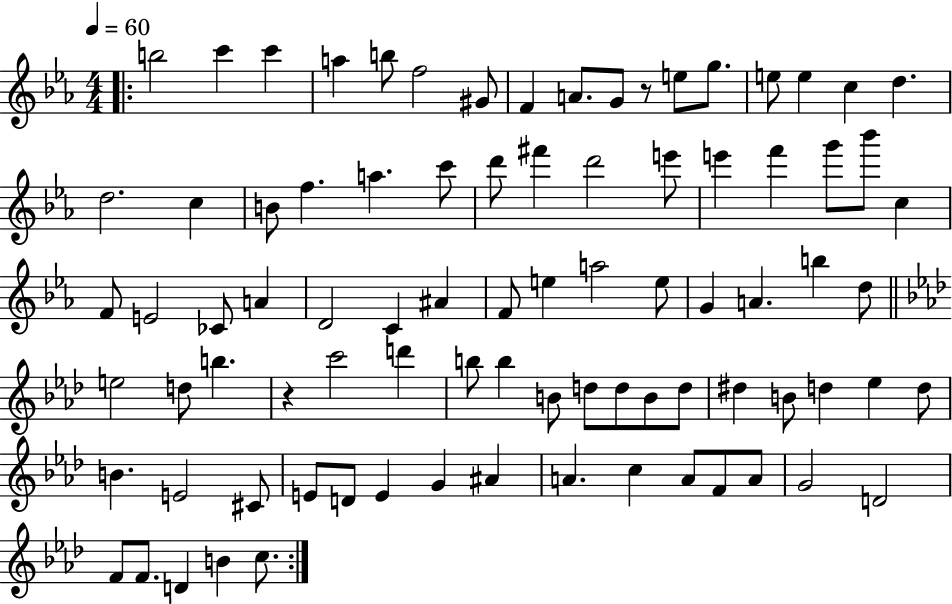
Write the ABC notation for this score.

X:1
T:
M:4/4
L:1/8
Q:1/4=60
K:Eb
|: =b4 c'2 c'2 | =a2 =b f4 ^G | F2 =A3/2 G z =e g3/2 | =e =e2 c2 d3 |
d6 c2 | =B f3 =a3 c' | d' ^f'2 d'4 =e' | =e'2 f'2 g' b' c2 |
F =E4 _C =A2 | D4 C2 ^A2 | F =e2 =a4 =e | G2 =A3 =b2 d ||
K:Fm
=e4 =d =b3 | z2 c'4 =d'2 | =b =b2 =B =d =d =B =d | ^d2 =B =d2 e2 =d |
=B3 =E4 ^C | =E =D =E2 G2 ^A2 | =A3 c2 =A F =A | G4 =D4 |
F F3/2 =D2 =B2 c3/2 :|